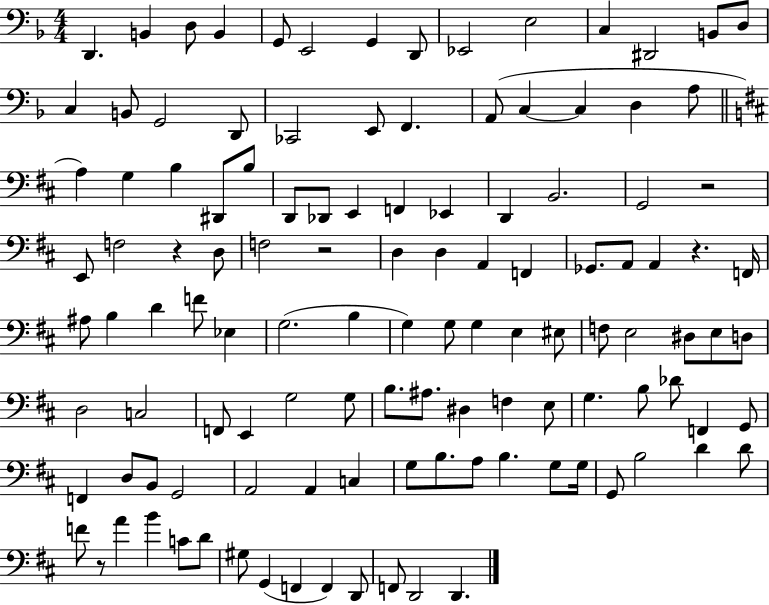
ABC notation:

X:1
T:
M:4/4
L:1/8
K:F clef=bass
D,,3 =B,,2 D, =B,,2 | G,, E,,4 G,,2 D,, | _E,,4 =E,4 | C,2 ^D,,4 =B,, =D, |
C,2 =B,, G,,4 D,, | _C,,4 E,, F,,3 | (A,, C,2- C,2 D,2 A, ||
K:D clef=bass
A,2) G,2 B,2 ^D,, B, | D,, _D,, E,,2 =F,,2 _E,,2 | D,,2 B,,6 | G,,4 z4 |
E,, =F,4 z2 D, | =F,4 z4 | D,2 D,2 A,,2 =F,,2 | _G,,3/2 A,, A,,2 z3 =F,,/2 |
^A, B,2 D2 =F _E,2 | (G,6 B,2 | G,2) G, G,2 E,2 ^E, | =F, E,4 ^D, E, =D, |
D,4 =C,4 | =F,, E,,2 G,4 G, | B,3/2 ^A,3/2 ^D,2 =F,2 E, | G,3 B, _D =F,,2 G,, |
=F,,2 D, B,, G,,4 | A,,4 A,,2 =C,2 | G, B,3/2 A, B,3 G, G,/2 | G,, B,4 D2 D |
=F z A2 B2 =C D | ^G, (=G,,2 =F,,2 =F,,2) D,, | =F,, D,,4 D,,3 |]